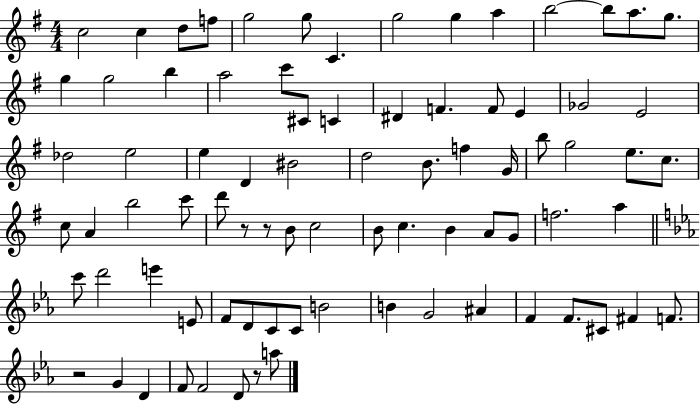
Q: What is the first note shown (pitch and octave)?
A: C5